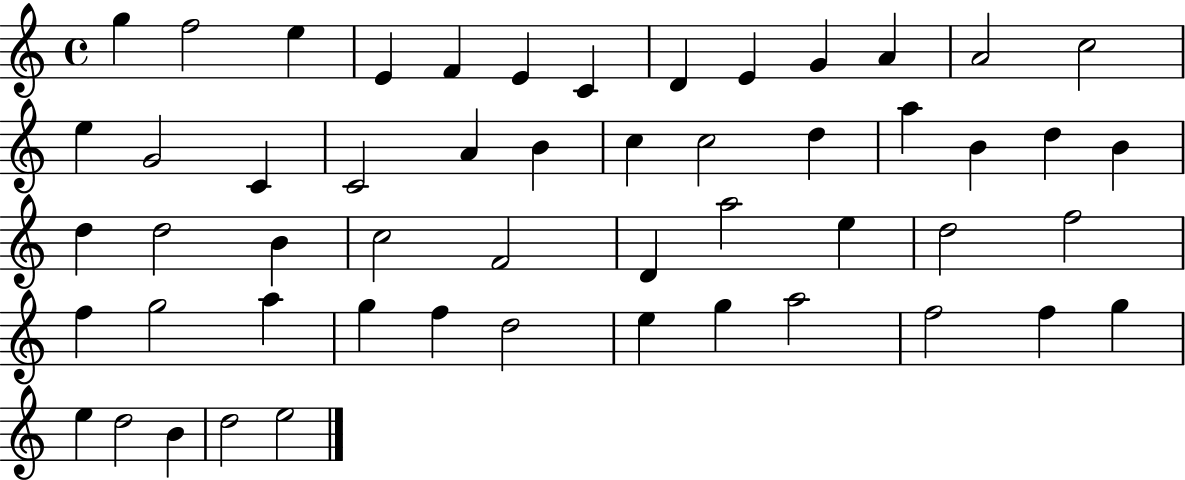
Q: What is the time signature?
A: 4/4